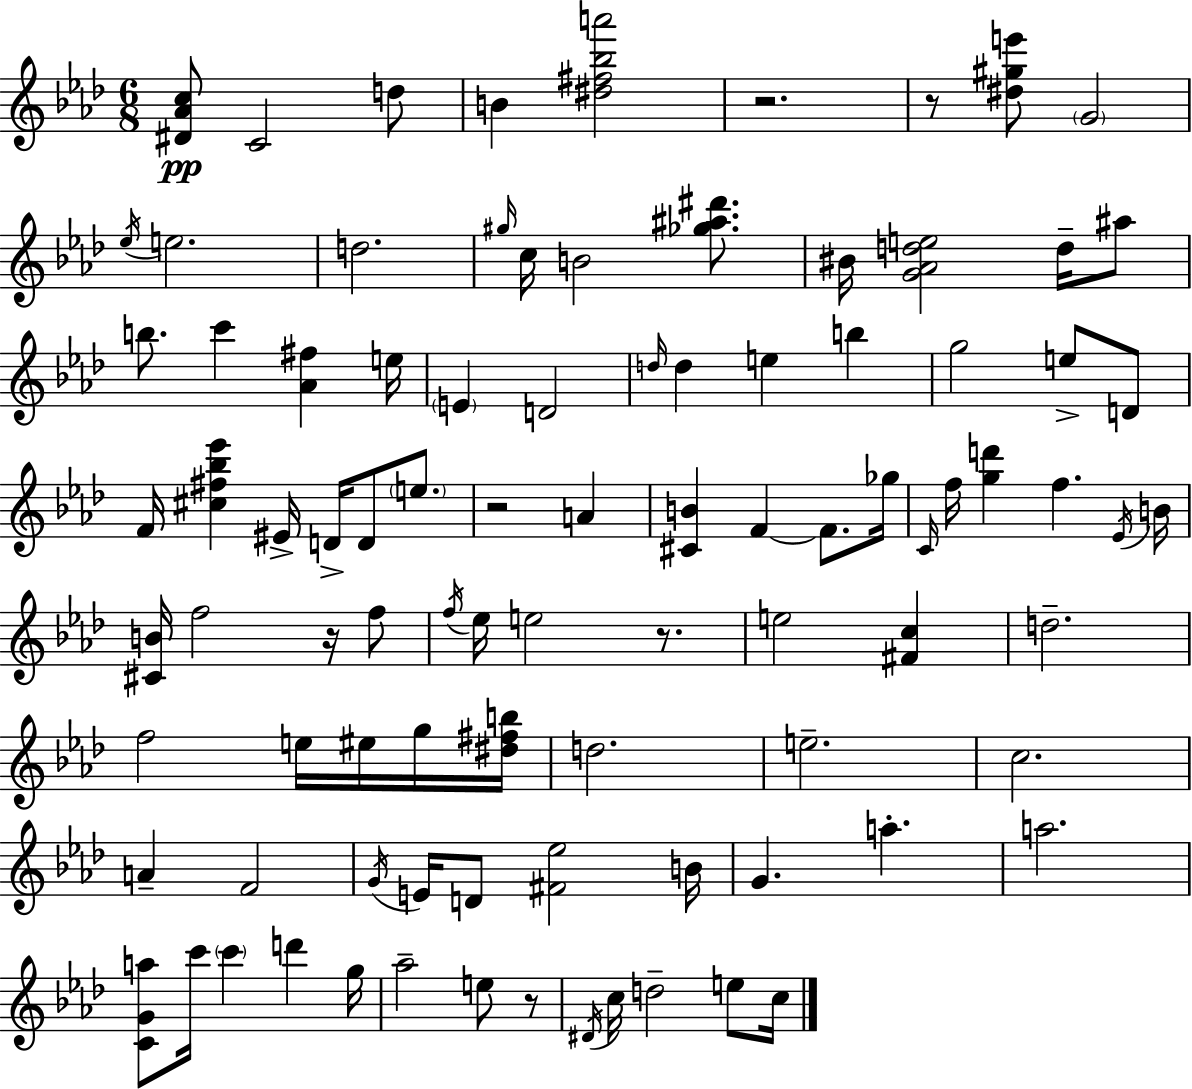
X:1
T:
M:6/8
L:1/8
K:Ab
!pp![^DAc] C4 =d | =B2 [^d^f_b=a']4 | z6 | z [^d^g=e'] =G4 |
{/e/2} =e6 | =d6 | {^g/2} c/2 =B4 [_g^a^d']3/2 | ^B/2 [GA=d=e]4 !tenuto!=d/2 ^a |
=b3/2 c'2 [A^f]2 =e/2 | =E2 =D4 | {=d/2} =d2 =e2 =b2 | g4 !accent!=e =D |
F/2 [^c^fbe']2 !accent!^E/2 !accent!=D/2 =D =e3/2 | z4 =A2 | [^C=B]2 F2- F3/2 _g/2 | {C/2} f/2 [g=d']2 f3 {/E/2} =B/2 |
[^C=B]/2 f4 z/2 f | {/f/2} e/2 =e4 z3/2 | =e4 [^Fc]2 | !tenuto!=d6 |
f4 =e/2 ^e/2 g/2 [^d^f=b]/2 | =d6 | !tenuto!=e6 | c6 |
!tenuto!=A2 F4 | {/G/2} =E/2 =D [^F_e]4 =B/2 | G3 .=a3 | =a6 |
[CG=a] c'/2 c'2 =d'2 g/2 | !tenuto!a4 =e z | {/^D/2} c/2 !tenuto!=d4 =e c/2 |]